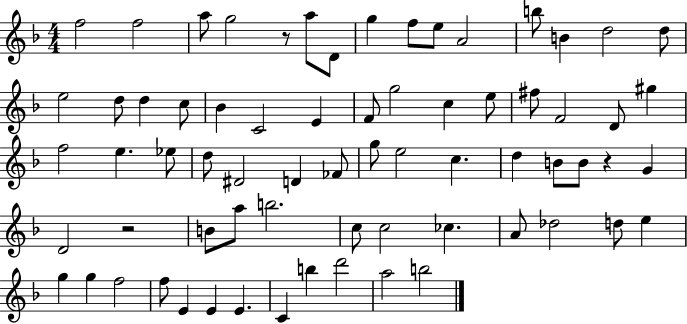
{
  \clef treble
  \numericTimeSignature
  \time 4/4
  \key f \major
  f''2 f''2 | a''8 g''2 r8 a''8 d'8 | g''4 f''8 e''8 a'2 | b''8 b'4 d''2 d''8 | \break e''2 d''8 d''4 c''8 | bes'4 c'2 e'4 | f'8 g''2 c''4 e''8 | fis''8 f'2 d'8 gis''4 | \break f''2 e''4. ees''8 | d''8 dis'2 d'4 fes'8 | g''8 e''2 c''4. | d''4 b'8 b'8 r4 g'4 | \break d'2 r2 | b'8 a''8 b''2. | c''8 c''2 ces''4. | a'8 des''2 d''8 e''4 | \break g''4 g''4 f''2 | f''8 e'4 e'4 e'4. | c'4 b''4 d'''2 | a''2 b''2 | \break \bar "|."
}